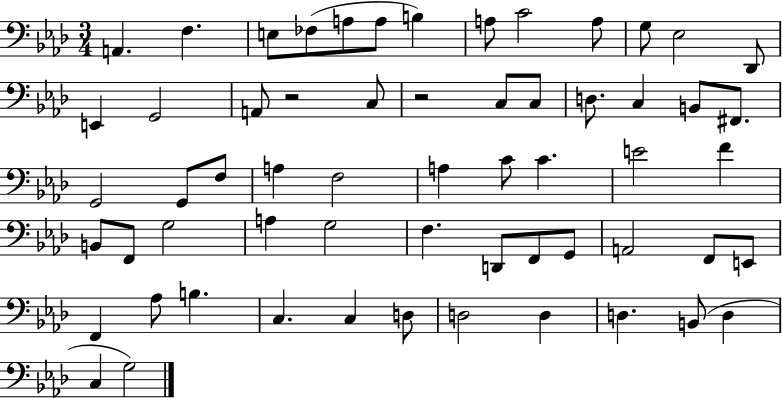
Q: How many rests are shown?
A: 2